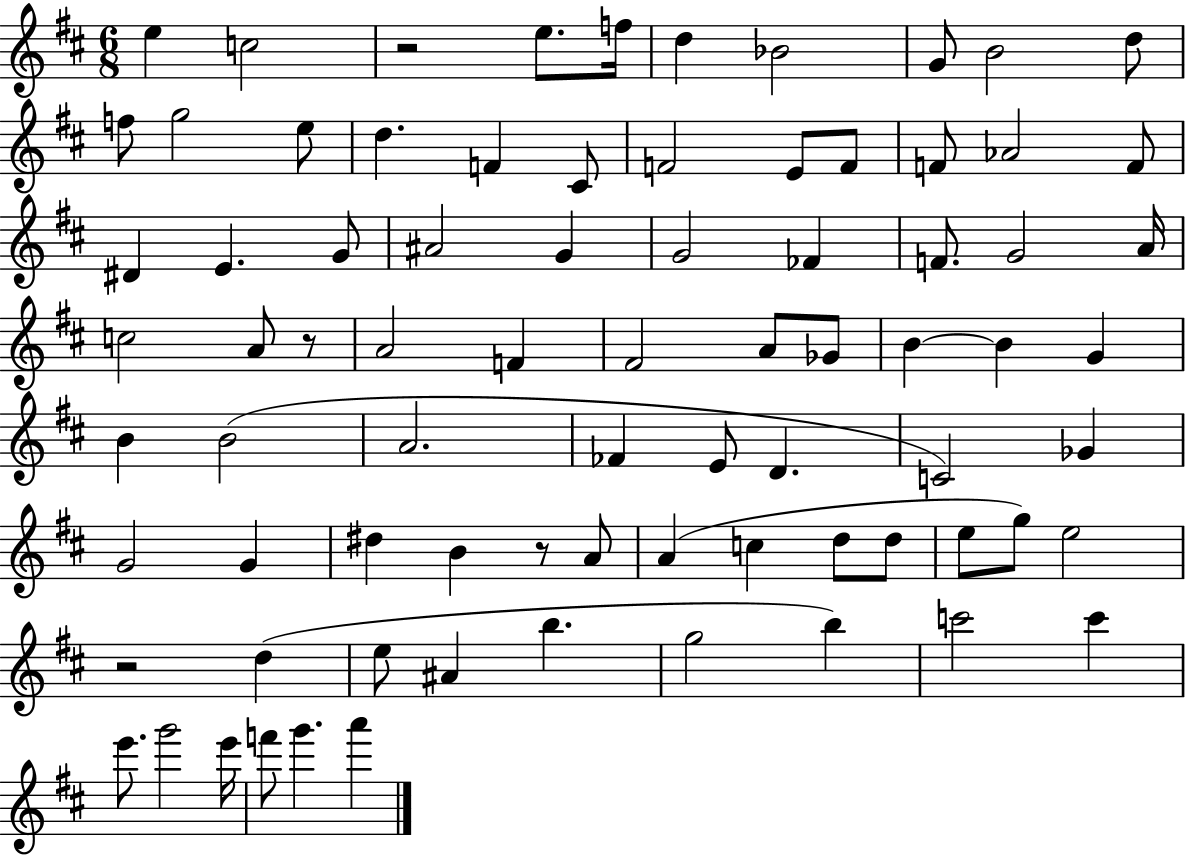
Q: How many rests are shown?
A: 4